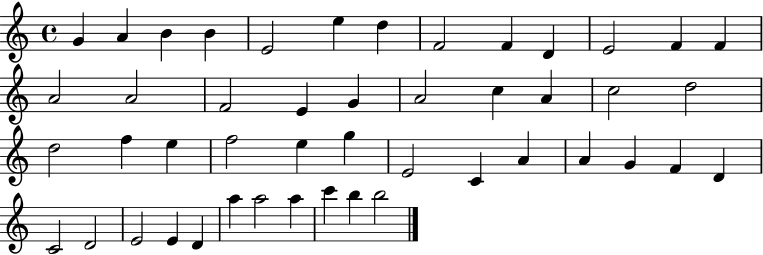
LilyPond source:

{
  \clef treble
  \time 4/4
  \defaultTimeSignature
  \key c \major
  g'4 a'4 b'4 b'4 | e'2 e''4 d''4 | f'2 f'4 d'4 | e'2 f'4 f'4 | \break a'2 a'2 | f'2 e'4 g'4 | a'2 c''4 a'4 | c''2 d''2 | \break d''2 f''4 e''4 | f''2 e''4 g''4 | e'2 c'4 a'4 | a'4 g'4 f'4 d'4 | \break c'2 d'2 | e'2 e'4 d'4 | a''4 a''2 a''4 | c'''4 b''4 b''2 | \break \bar "|."
}